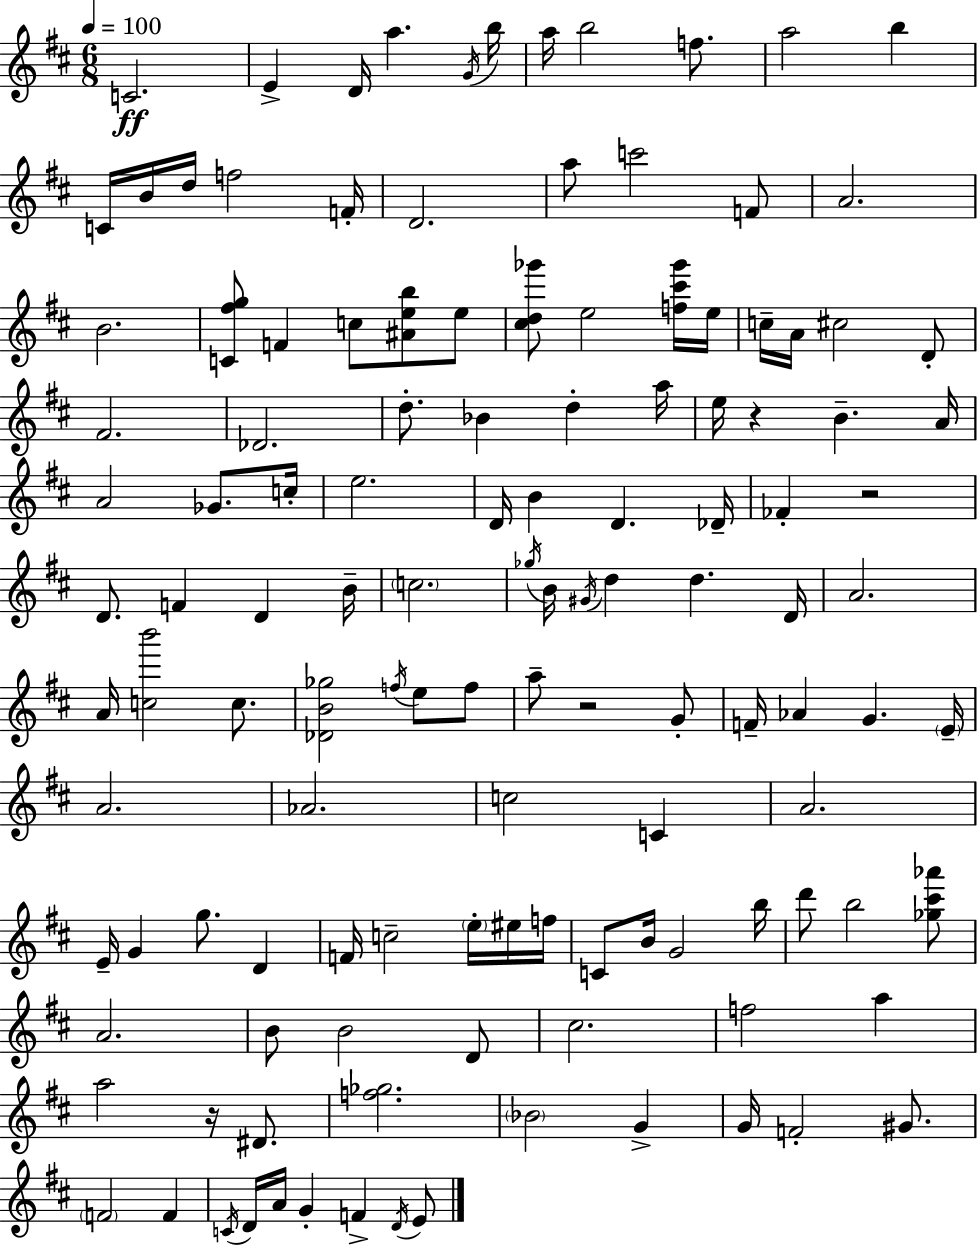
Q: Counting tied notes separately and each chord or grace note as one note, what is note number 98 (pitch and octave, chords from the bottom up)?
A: B5